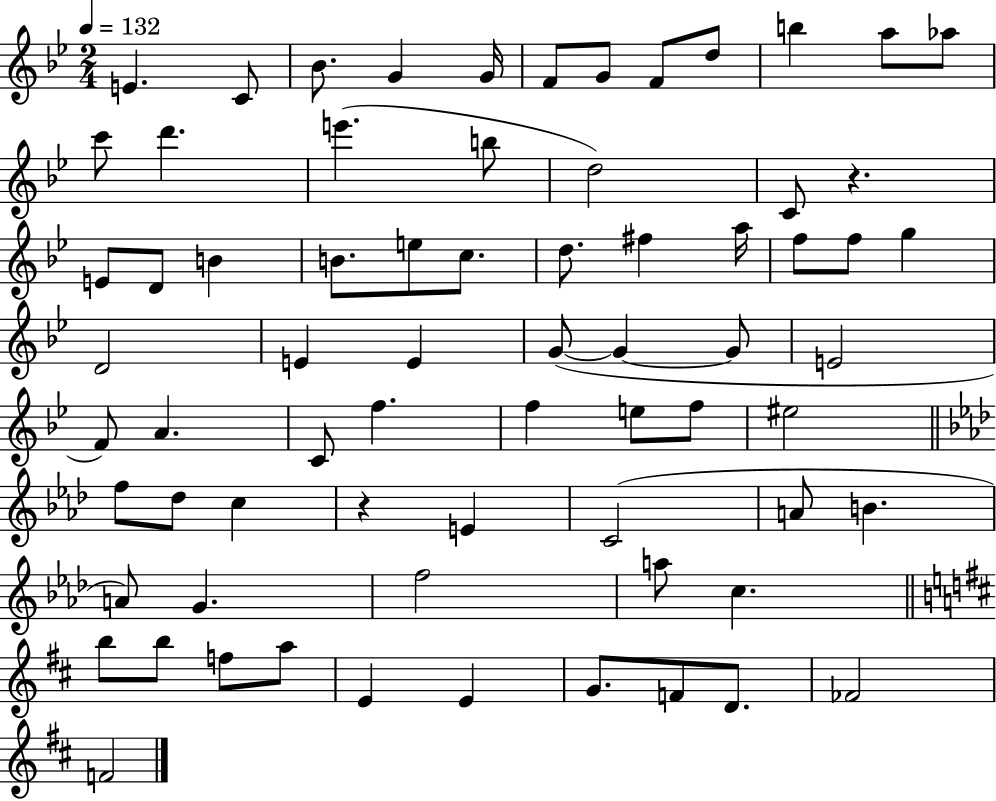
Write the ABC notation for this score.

X:1
T:
M:2/4
L:1/8
Q:1/4=132
K:Bb
=E3 C | B3/2 G2 G/2 | F G F d | =b2 a _a |
c' d'3 | (=e'3 =b | d4) | C z3 |
=E D =B2 | =B3/2 =e c3/2 | d3/2 ^f2 a/2 | f f g2 |
D4 | =E2 =E2 | (G- G2- G | =E4 |
F) A3 | C f3 | f2 =e f | ^e4 ||
K:Ab
f d c2 | z2 =E2 | (C4 | =A =B3 |
=A) G3 | f4 | =a c3 ||
K:Bm
b b =f a | E2 E2 | G3/2 =F D3/2 | _F4 |
=F4 |]